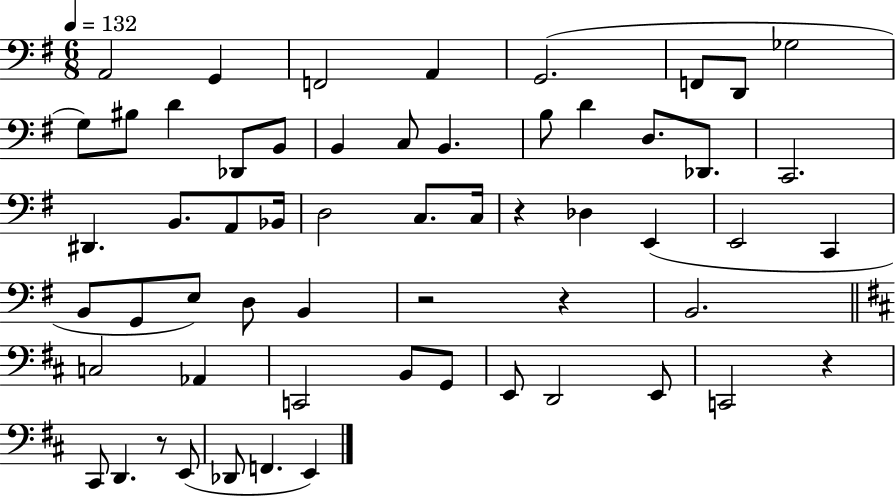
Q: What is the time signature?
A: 6/8